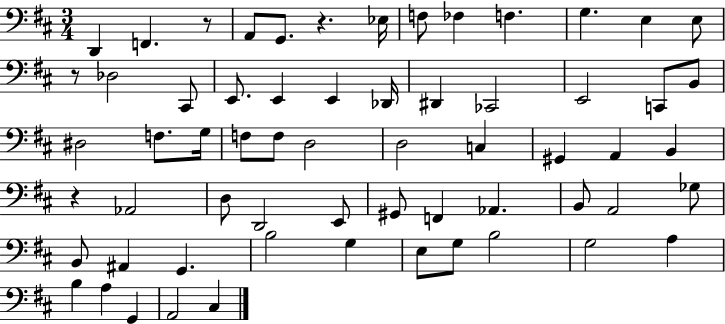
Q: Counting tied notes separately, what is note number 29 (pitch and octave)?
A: D3